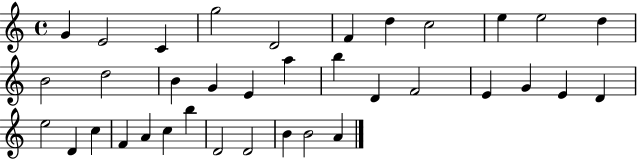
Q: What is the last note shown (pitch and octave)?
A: A4